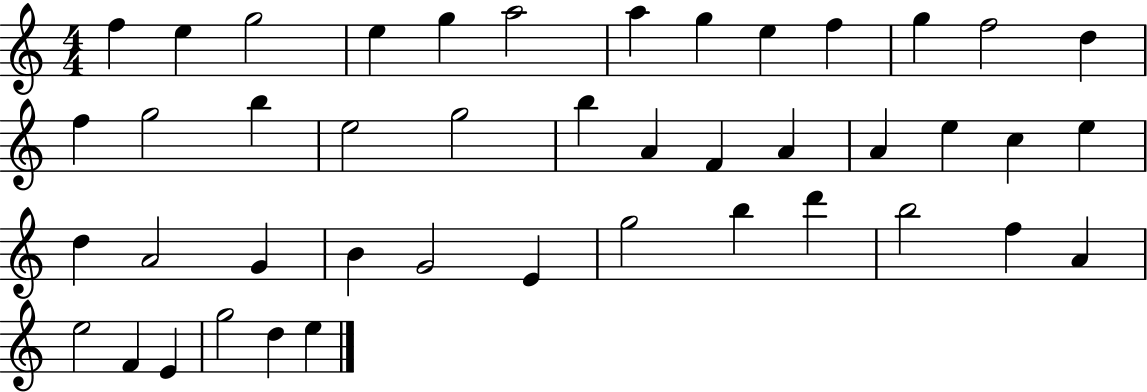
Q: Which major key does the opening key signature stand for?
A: C major